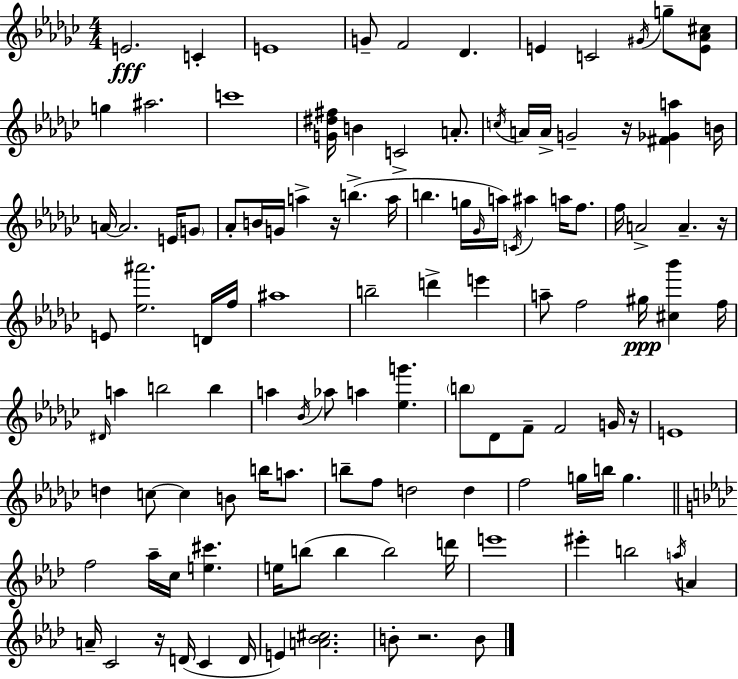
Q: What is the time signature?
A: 4/4